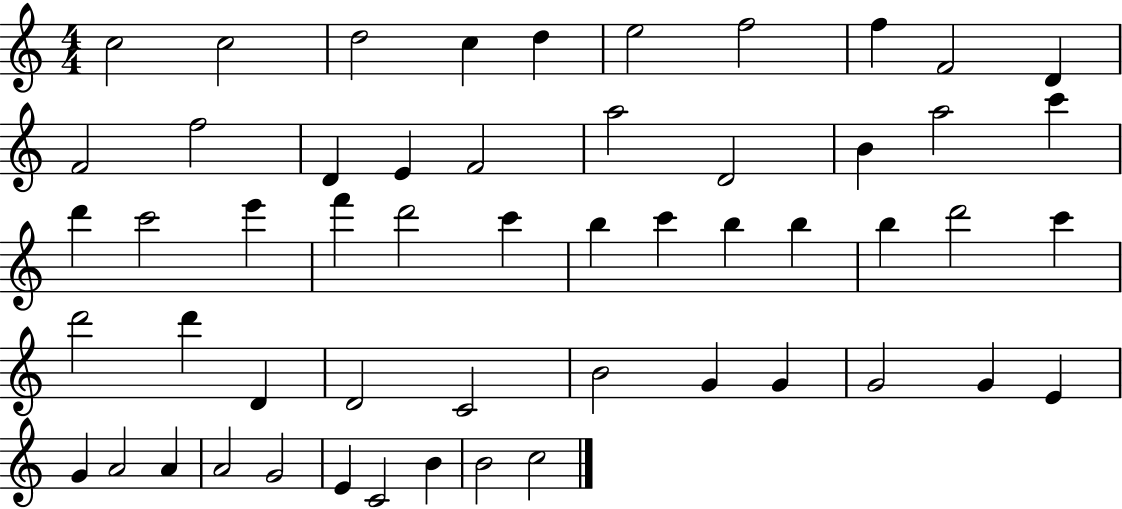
C5/h C5/h D5/h C5/q D5/q E5/h F5/h F5/q F4/h D4/q F4/h F5/h D4/q E4/q F4/h A5/h D4/h B4/q A5/h C6/q D6/q C6/h E6/q F6/q D6/h C6/q B5/q C6/q B5/q B5/q B5/q D6/h C6/q D6/h D6/q D4/q D4/h C4/h B4/h G4/q G4/q G4/h G4/q E4/q G4/q A4/h A4/q A4/h G4/h E4/q C4/h B4/q B4/h C5/h